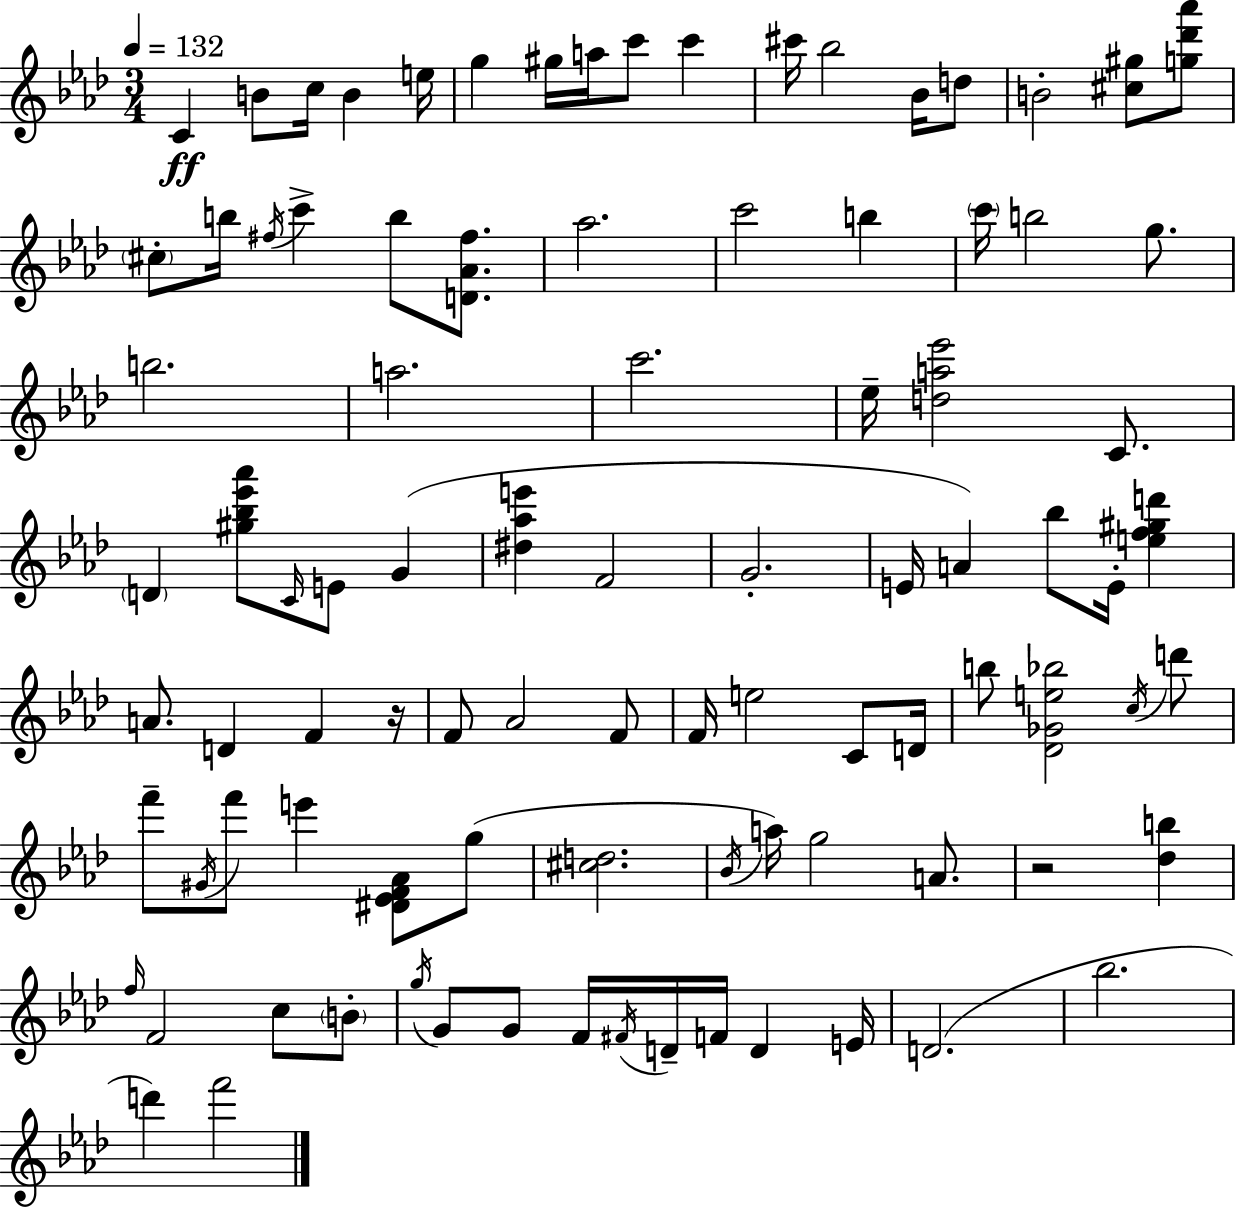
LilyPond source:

{
  \clef treble
  \numericTimeSignature
  \time 3/4
  \key aes \major
  \tempo 4 = 132
  c'4\ff b'8 c''16 b'4 e''16 | g''4 gis''16 a''16 c'''8 c'''4 | cis'''16 bes''2 bes'16 d''8 | b'2-. <cis'' gis''>8 <g'' des''' aes'''>8 | \break \parenthesize cis''8-. b''16 \acciaccatura { fis''16 } c'''4-> b''8 <d' aes' fis''>8. | aes''2. | c'''2 b''4 | \parenthesize c'''16 b''2 g''8. | \break b''2. | a''2. | c'''2. | ees''16-- <d'' a'' ees'''>2 c'8. | \break \parenthesize d'4 <gis'' bes'' ees''' aes'''>8 \grace { c'16 } e'8 g'4( | <dis'' aes'' e'''>4 f'2 | g'2.-. | e'16 a'4) bes''8 e'16-. <e'' f'' gis'' d'''>4 | \break a'8. d'4 f'4 r16 | f'8 aes'2 f'8 | f'16 e''2 c'8 d'16 | b''8 <des' ges' e'' bes''>2 \acciaccatura { c''16 } d'''8 | \break f'''8-- \acciaccatura { gis'16 } f'''8 e'''4 <dis' ees' f' aes'>8 g''8( | <cis'' d''>2. | \acciaccatura { bes'16 } a''16) g''2 a'8. | r2 <des'' b''>4 | \break \grace { f''16 } f'2 c''8 \parenthesize b'8-. | \acciaccatura { g''16 } g'8 g'8 f'16 \acciaccatura { fis'16 } d'16-- f'16 d'4 e'16 | d'2.( | bes''2. | \break d'''4) f'''2 | \bar "|."
}